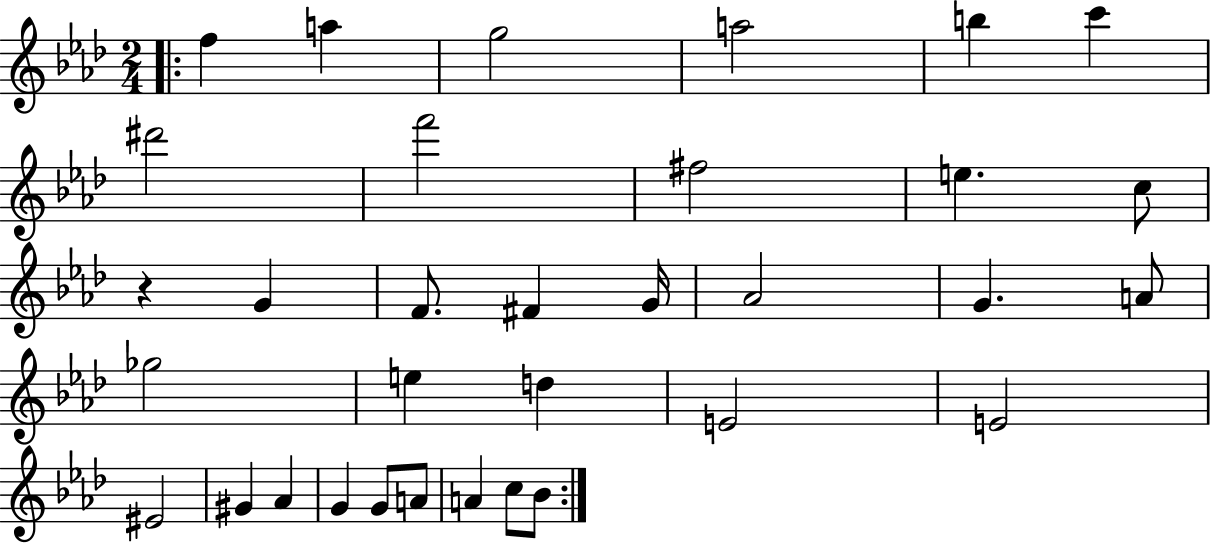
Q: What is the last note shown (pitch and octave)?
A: Bb4